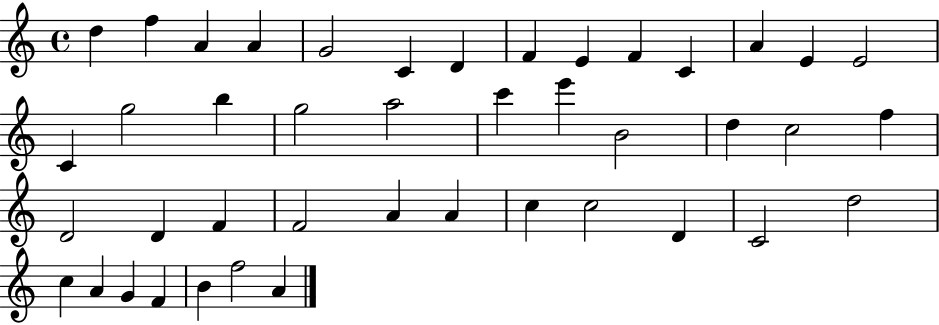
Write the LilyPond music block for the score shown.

{
  \clef treble
  \time 4/4
  \defaultTimeSignature
  \key c \major
  d''4 f''4 a'4 a'4 | g'2 c'4 d'4 | f'4 e'4 f'4 c'4 | a'4 e'4 e'2 | \break c'4 g''2 b''4 | g''2 a''2 | c'''4 e'''4 b'2 | d''4 c''2 f''4 | \break d'2 d'4 f'4 | f'2 a'4 a'4 | c''4 c''2 d'4 | c'2 d''2 | \break c''4 a'4 g'4 f'4 | b'4 f''2 a'4 | \bar "|."
}